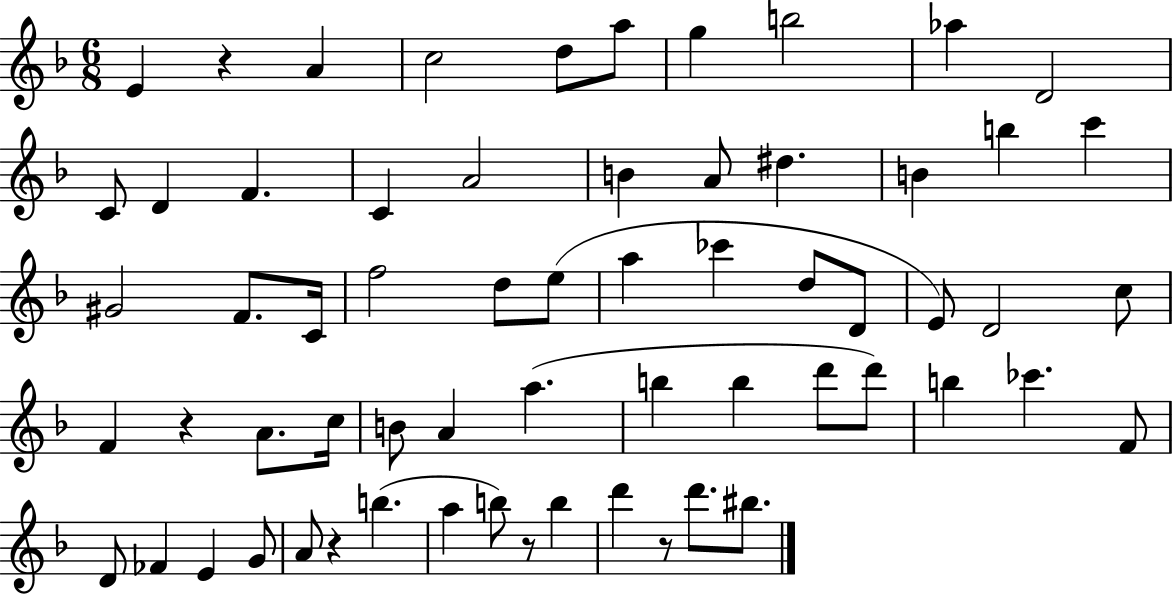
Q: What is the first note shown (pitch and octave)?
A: E4